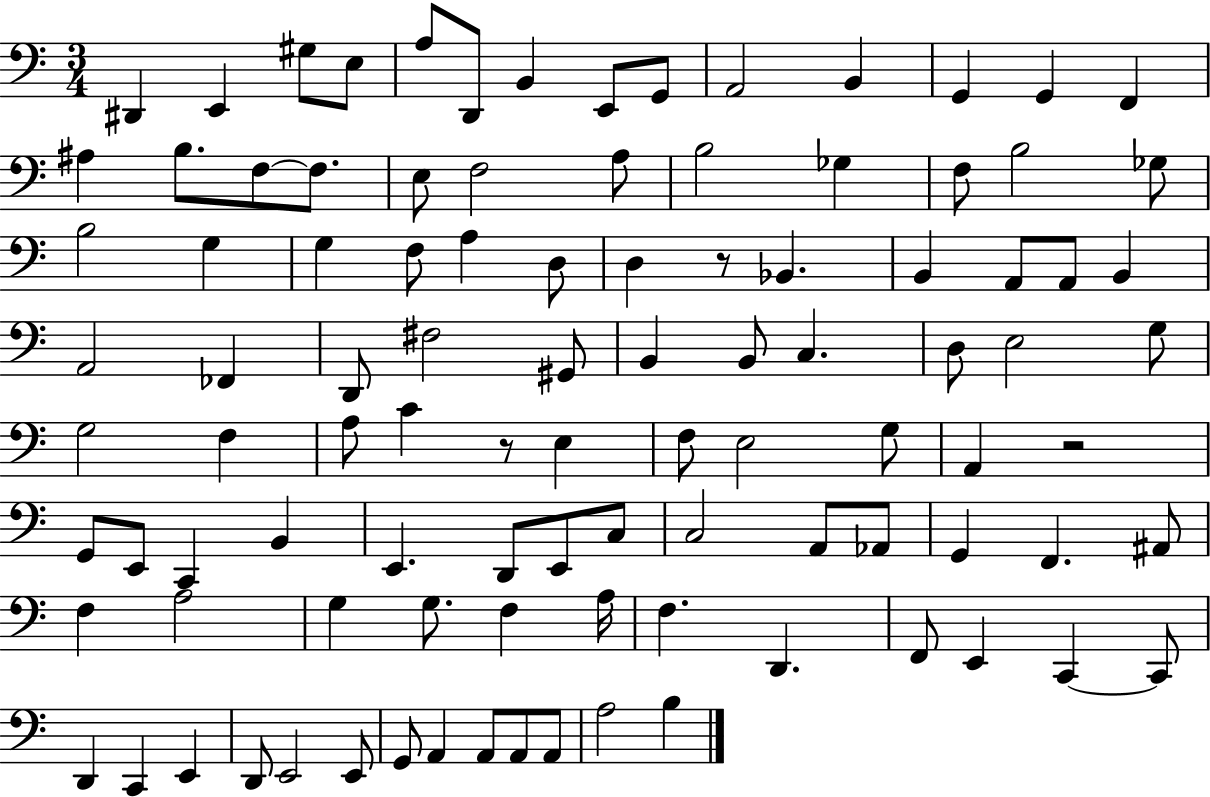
D#2/q E2/q G#3/e E3/e A3/e D2/e B2/q E2/e G2/e A2/h B2/q G2/q G2/q F2/q A#3/q B3/e. F3/e F3/e. E3/e F3/h A3/e B3/h Gb3/q F3/e B3/h Gb3/e B3/h G3/q G3/q F3/e A3/q D3/e D3/q R/e Bb2/q. B2/q A2/e A2/e B2/q A2/h Fb2/q D2/e F#3/h G#2/e B2/q B2/e C3/q. D3/e E3/h G3/e G3/h F3/q A3/e C4/q R/e E3/q F3/e E3/h G3/e A2/q R/h G2/e E2/e C2/q B2/q E2/q. D2/e E2/e C3/e C3/h A2/e Ab2/e G2/q F2/q. A#2/e F3/q A3/h G3/q G3/e. F3/q A3/s F3/q. D2/q. F2/e E2/q C2/q C2/e D2/q C2/q E2/q D2/e E2/h E2/e G2/e A2/q A2/e A2/e A2/e A3/h B3/q